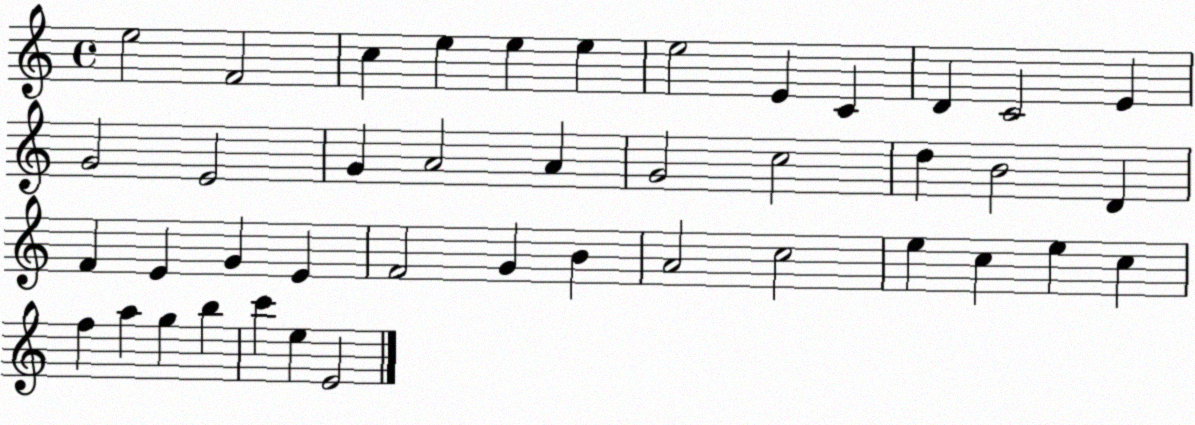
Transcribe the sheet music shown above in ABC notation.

X:1
T:
M:C
L:1/8
K:C
e4 F4 | c2 e2 e2 e2 | e4 E2 C2 | D2 C4 E2 |
G4 E4 | G2 A4 A2 | G4 c4 | d2 B4 D2 |
F2 E2 G2 E2 | F4 G2 B2 | A4 c4 | e2 c2 e2 c2 |
f2 a2 g2 b2 | c'2 e2 E4 |]